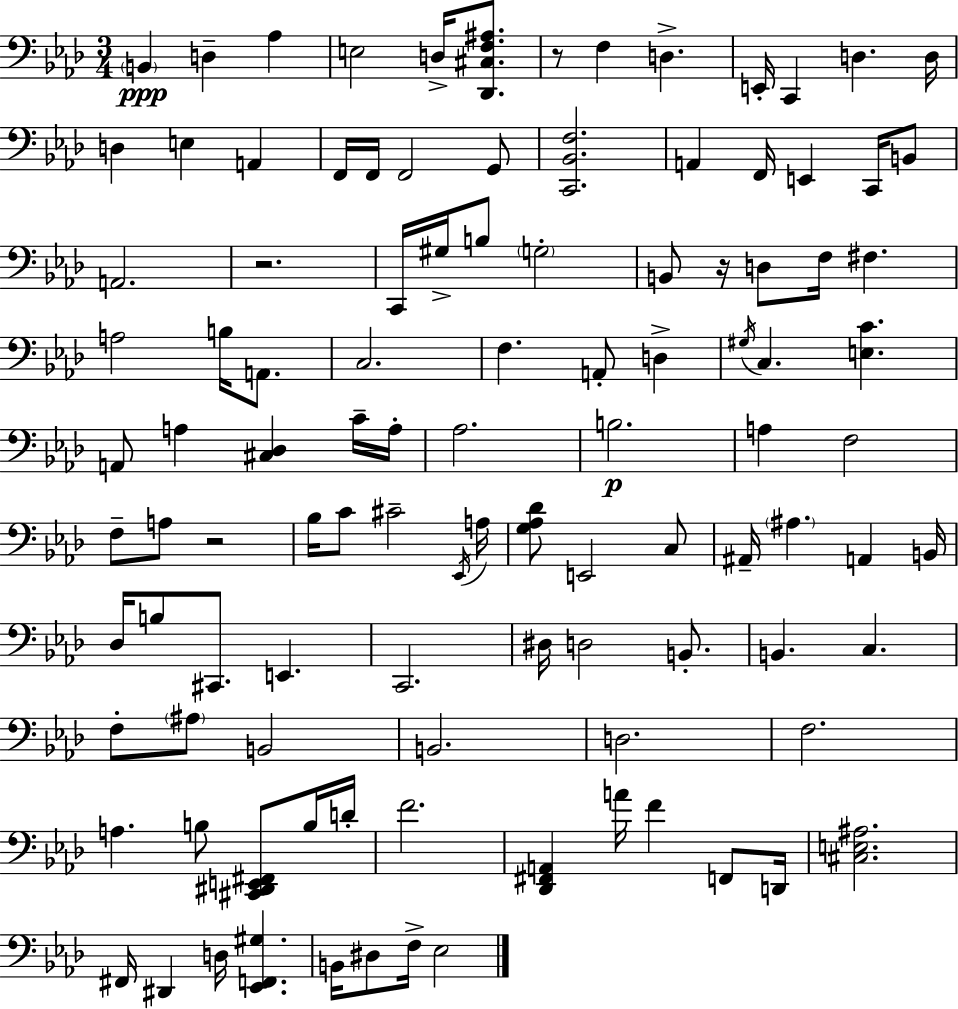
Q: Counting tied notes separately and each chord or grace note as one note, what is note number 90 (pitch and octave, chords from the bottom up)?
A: [Db2,F#2,A2]